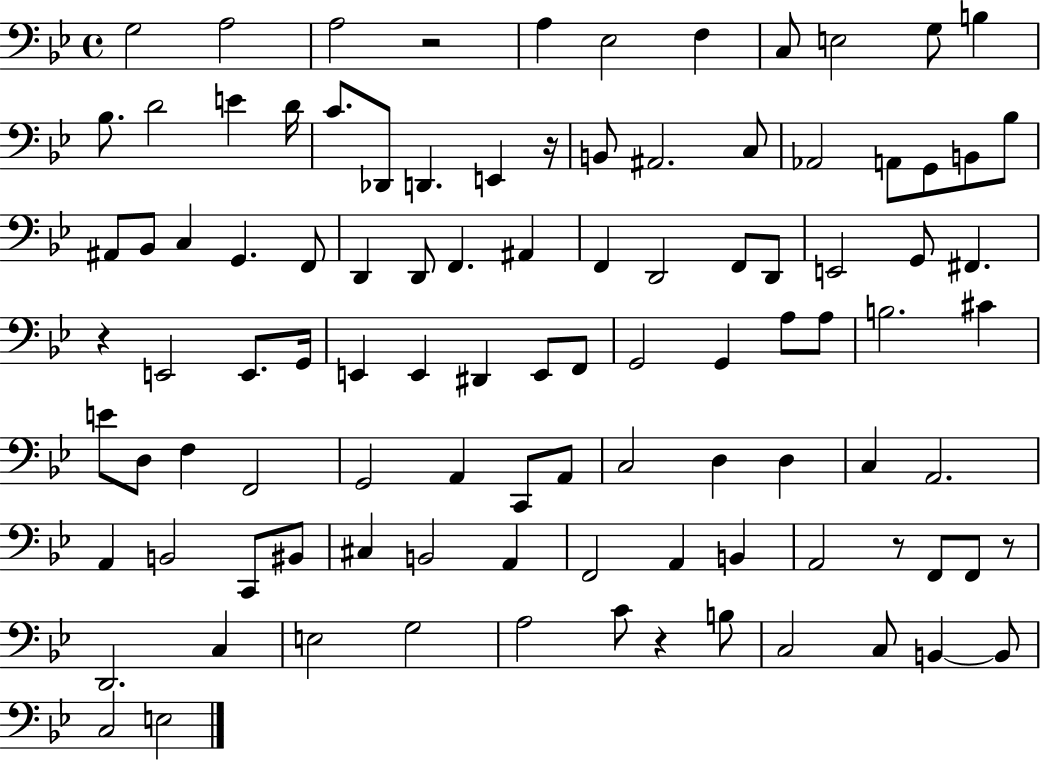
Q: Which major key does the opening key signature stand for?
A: Bb major